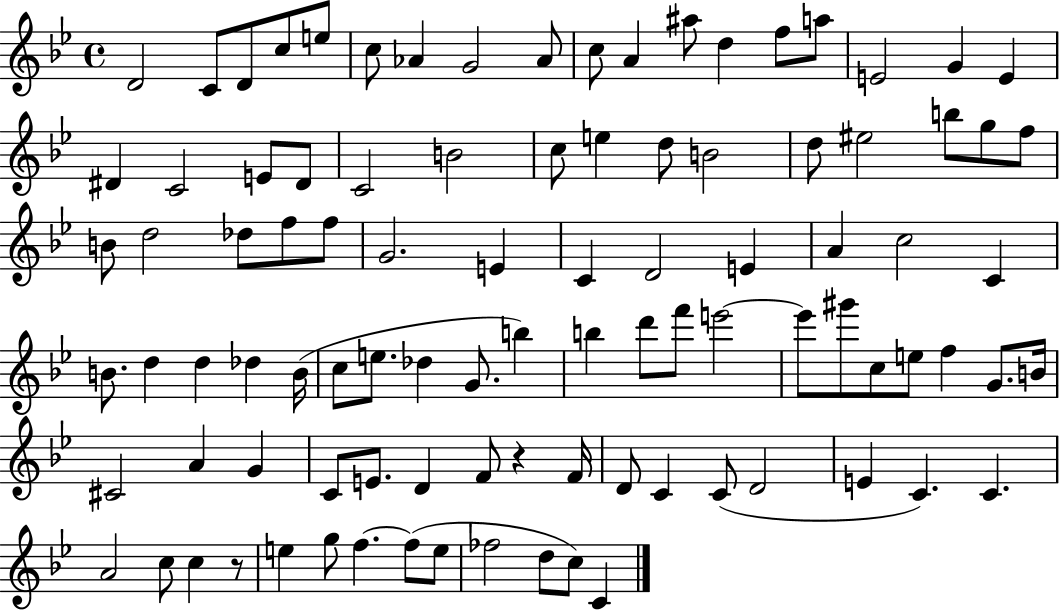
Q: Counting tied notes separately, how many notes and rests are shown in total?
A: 96